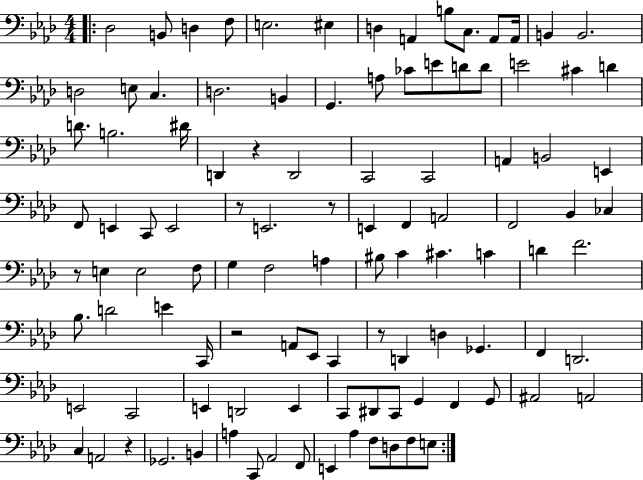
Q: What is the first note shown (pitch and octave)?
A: Db3